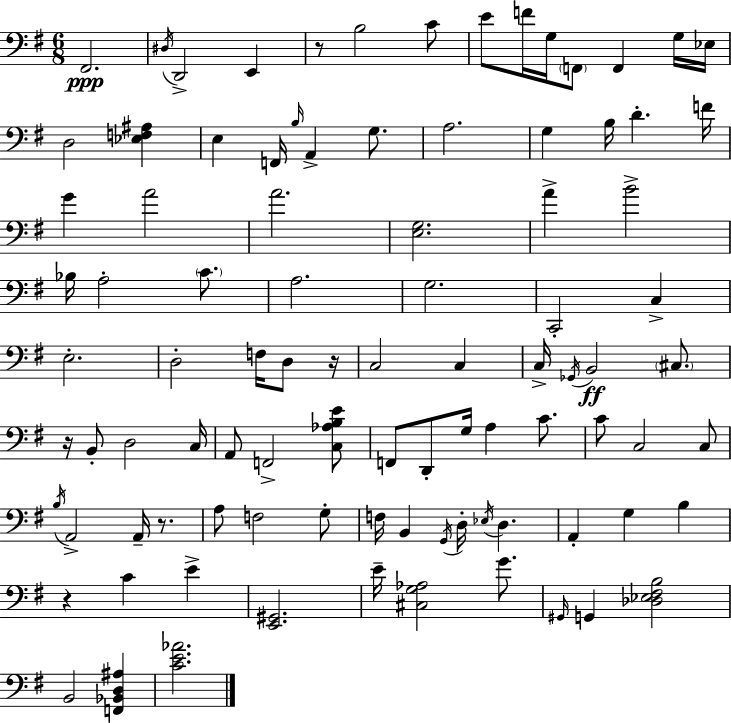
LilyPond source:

{
  \clef bass
  \numericTimeSignature
  \time 6/8
  \key e \minor
  fis,2.\ppp | \acciaccatura { dis16 } d,2-> e,4 | r8 b2 c'8 | e'8 f'16 g16 \parenthesize f,8 f,4 g16 ees16 | \break d2 <ees f ais>4 | e4 f,16 \grace { b16 } a,4-> g8. | a2. | g4 b16 d'4.-. f'16 | \break g'4 a'2 | a'2. | <e g>2. | a'4-> b'2-> | \break bes16 a2-. \parenthesize c'8. | a2. | g2. | c,2-. c4-> | \break e2.-. | d2-. f16 d8 r16 | c2 c4 | c16-> \acciaccatura { ges,16 }\ff b,2 \parenthesize cis8. | \break r16 b,8-. d2 c16 | a,8 f,2-> <c aes b e'>8 | f,8 d,8-. g16 a4 c'8. | c'8 c2 c8 | \break \acciaccatura { b16 } a,2-> a,16-- r8. | a8 f2 g8-. | f16 b,4 \acciaccatura { g,16 } d16-. \acciaccatura { ees16 } d4. | a,4-. g4 b4 | \break r4 c'4 e'4-> | <e, gis,>2. | e'16-- <cis g aes>2 g'8. | \grace { gis,16 } g,4 <des ees fis b>2 | \break b,2 <f, bes, d ais>4 | <c' e' aes'>2. | \bar "|."
}